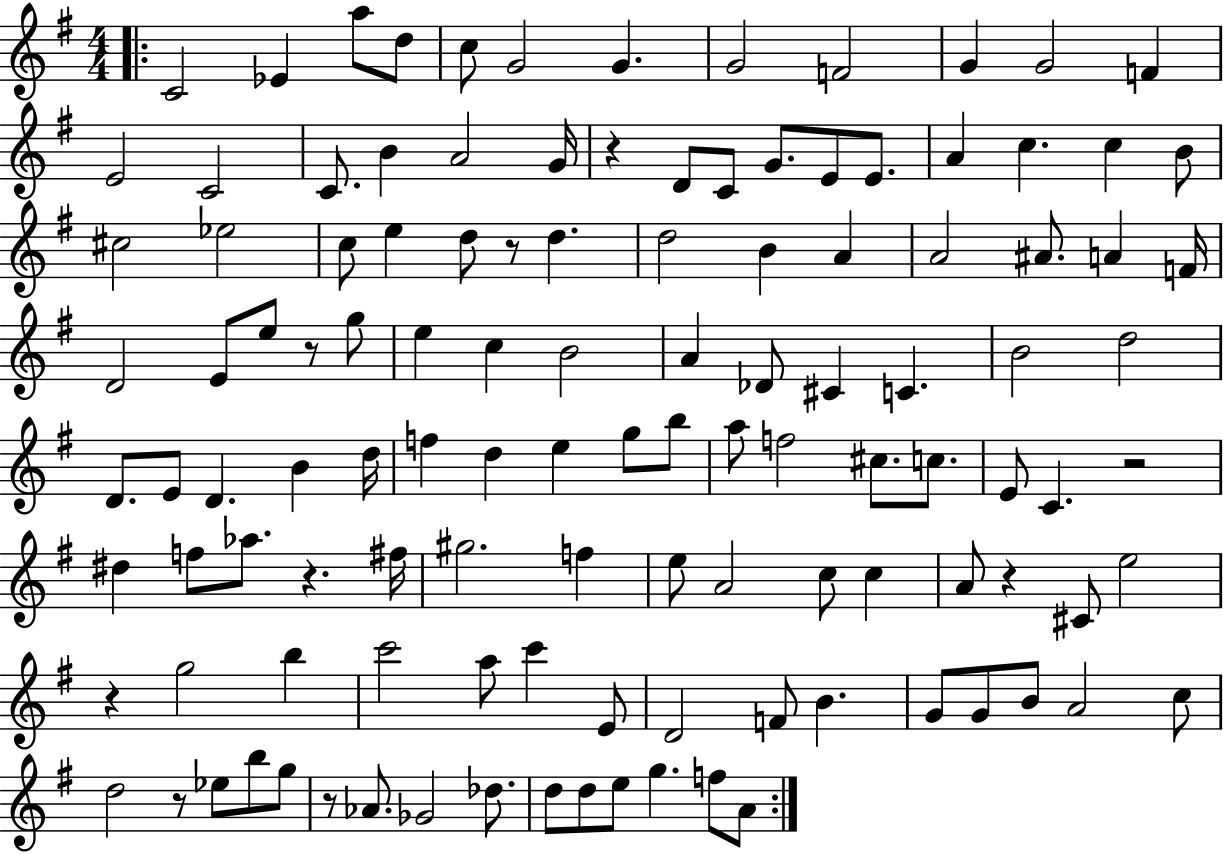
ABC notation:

X:1
T:
M:4/4
L:1/8
K:G
|: C4 _E2 a d | c G4 G3 | G4 =F4 | G2 G4 =F2 |
E4 C4 | C3/2 B2 A4 G/2 | z2 D C G3/2 E E3/2 | A2 c3 c2 B |
^c4 _e4 | c e2 d z d3 | d4 B2 A2 | A4 ^A3/2 =A2 =F/2 |
D4 E e z g | e2 c2 B4 | A2 _D ^C2 =C3 | B4 d4 |
D3/2 E D3 B2 d/2 | =f2 d2 e2 g b | a =f4 ^c3/2 =c3/2 | E C3 z4 |
^d2 =f _a3/2 z3 ^f/2 | ^g6 =f2 | e A4 c c2 | A z2 ^C e4 |
z2 g4 b2 | c'4 a c'2 E | D4 =F B3 | G G B A4 c |
d4 z _e b g | z _A3/2 _G4 _d3/2 | d d e g3 =f A :|